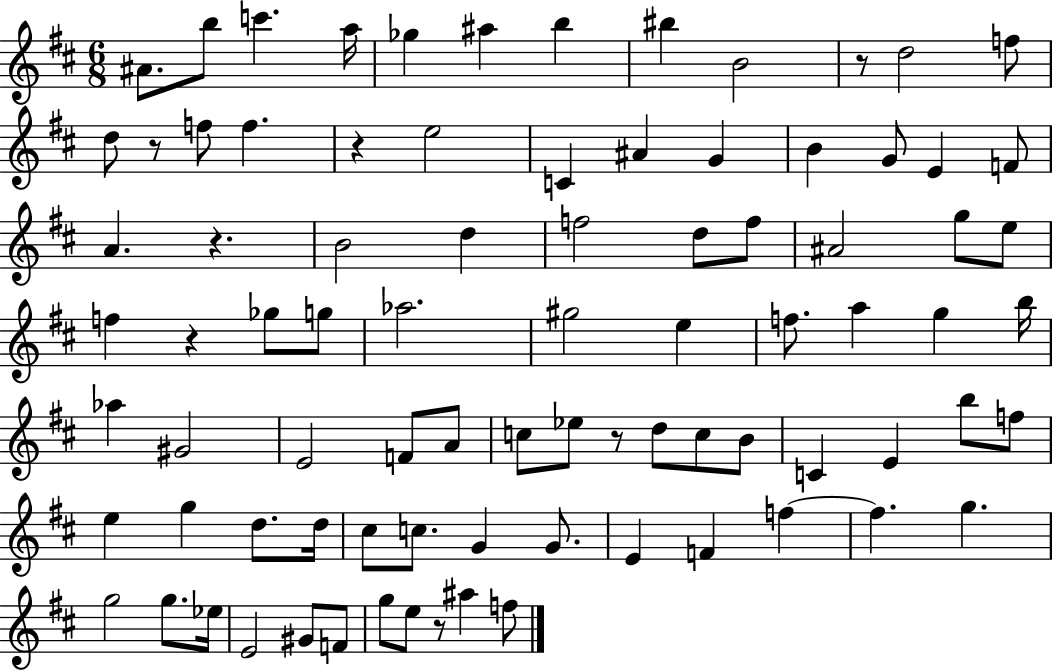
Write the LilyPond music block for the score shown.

{
  \clef treble
  \numericTimeSignature
  \time 6/8
  \key d \major
  ais'8. b''8 c'''4. a''16 | ges''4 ais''4 b''4 | bis''4 b'2 | r8 d''2 f''8 | \break d''8 r8 f''8 f''4. | r4 e''2 | c'4 ais'4 g'4 | b'4 g'8 e'4 f'8 | \break a'4. r4. | b'2 d''4 | f''2 d''8 f''8 | ais'2 g''8 e''8 | \break f''4 r4 ges''8 g''8 | aes''2. | gis''2 e''4 | f''8. a''4 g''4 b''16 | \break aes''4 gis'2 | e'2 f'8 a'8 | c''8 ees''8 r8 d''8 c''8 b'8 | c'4 e'4 b''8 f''8 | \break e''4 g''4 d''8. d''16 | cis''8 c''8. g'4 g'8. | e'4 f'4 f''4~ | f''4. g''4. | \break g''2 g''8. ees''16 | e'2 gis'8 f'8 | g''8 e''8 r8 ais''4 f''8 | \bar "|."
}